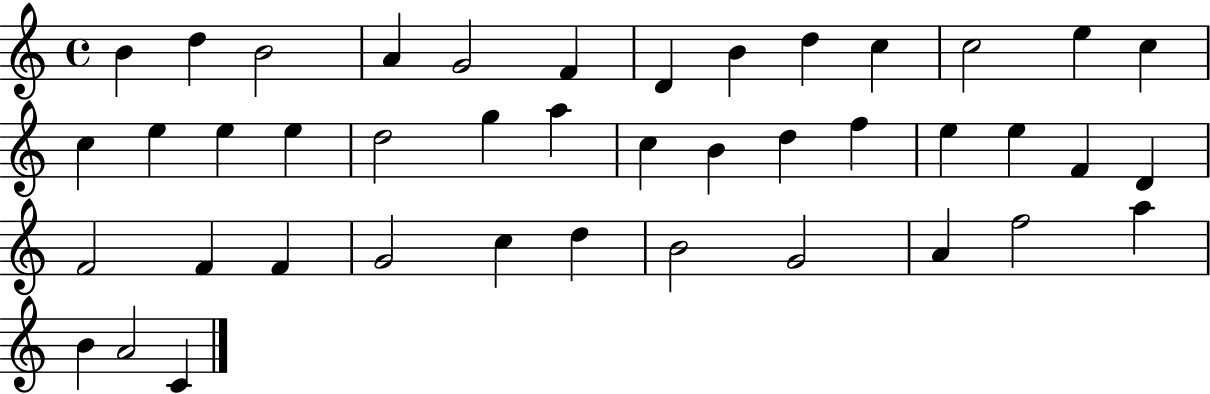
B4/q D5/q B4/h A4/q G4/h F4/q D4/q B4/q D5/q C5/q C5/h E5/q C5/q C5/q E5/q E5/q E5/q D5/h G5/q A5/q C5/q B4/q D5/q F5/q E5/q E5/q F4/q D4/q F4/h F4/q F4/q G4/h C5/q D5/q B4/h G4/h A4/q F5/h A5/q B4/q A4/h C4/q